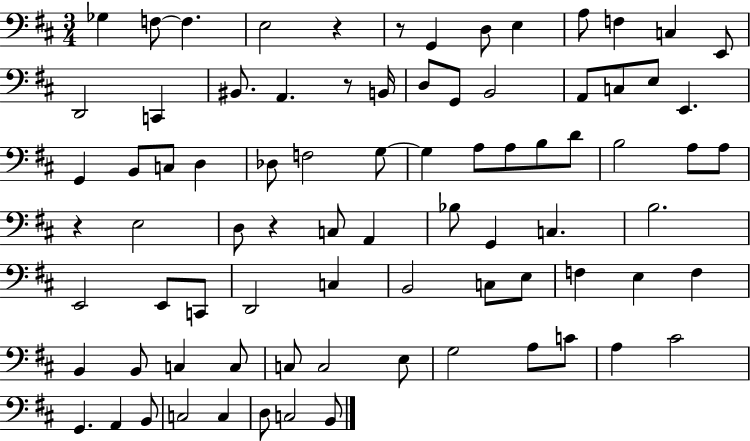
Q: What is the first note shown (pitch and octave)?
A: Gb3